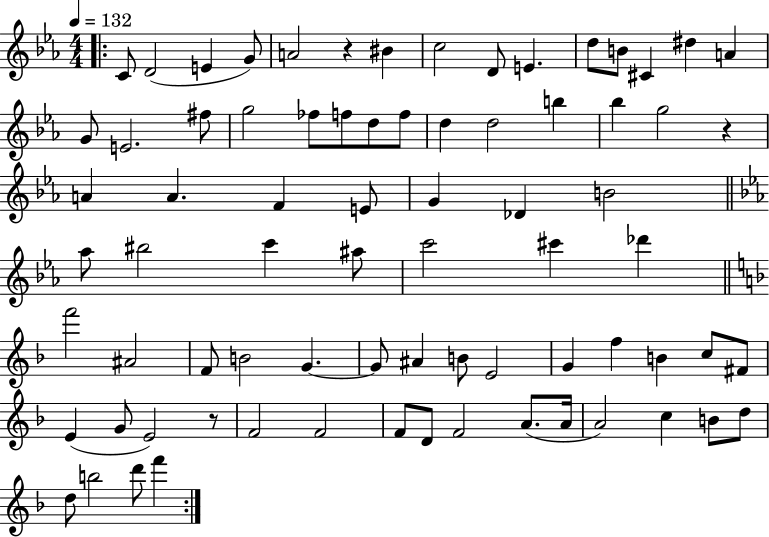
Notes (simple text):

C4/e D4/h E4/q G4/e A4/h R/q B#4/q C5/h D4/e E4/q. D5/e B4/e C#4/q D#5/q A4/q G4/e E4/h. F#5/e G5/h Fb5/e F5/e D5/e F5/e D5/q D5/h B5/q Bb5/q G5/h R/q A4/q A4/q. F4/q E4/e G4/q Db4/q B4/h Ab5/e B#5/h C6/q A#5/e C6/h C#6/q Db6/q F6/h A#4/h F4/e B4/h G4/q. G4/e A#4/q B4/e E4/h G4/q F5/q B4/q C5/e F#4/e E4/q G4/e E4/h R/e F4/h F4/h F4/e D4/e F4/h A4/e. A4/s A4/h C5/q B4/e D5/e D5/e B5/h D6/e F6/q